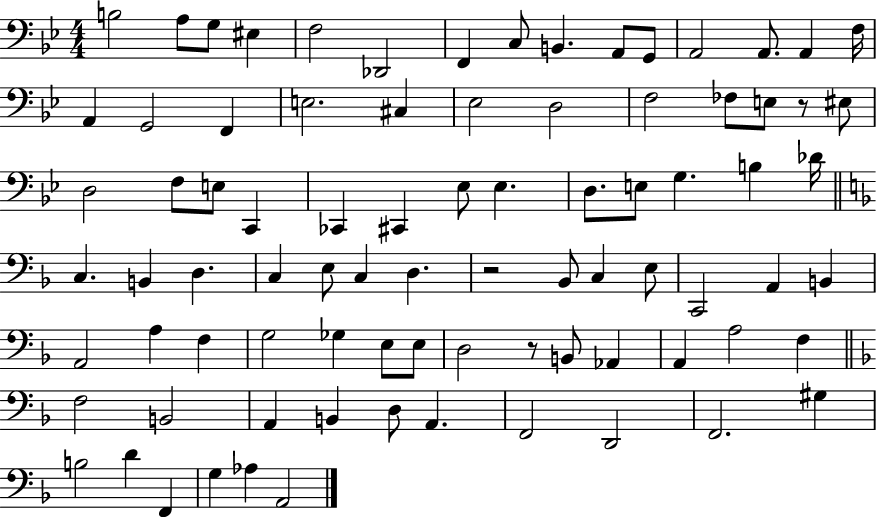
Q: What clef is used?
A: bass